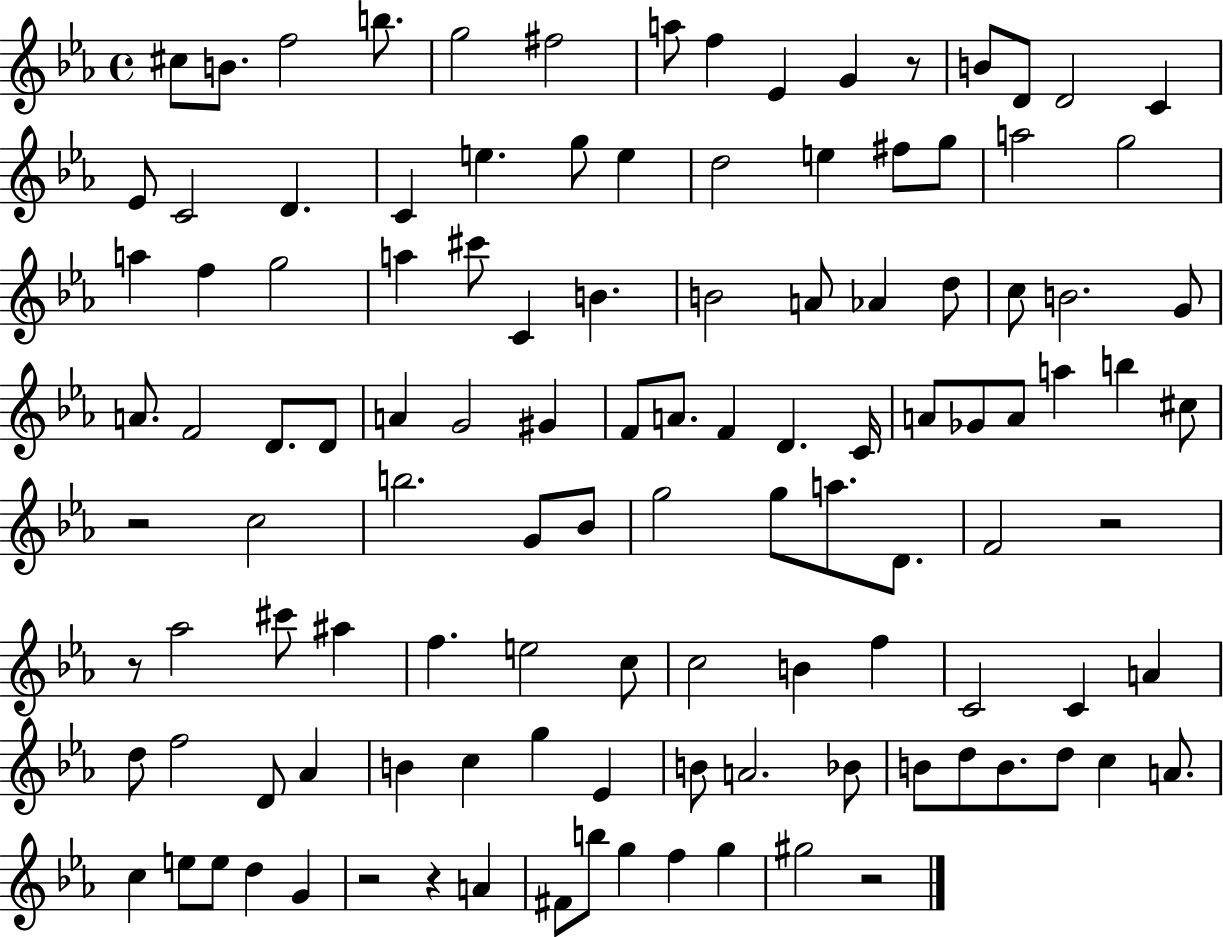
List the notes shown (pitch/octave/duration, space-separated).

C#5/e B4/e. F5/h B5/e. G5/h F#5/h A5/e F5/q Eb4/q G4/q R/e B4/e D4/e D4/h C4/q Eb4/e C4/h D4/q. C4/q E5/q. G5/e E5/q D5/h E5/q F#5/e G5/e A5/h G5/h A5/q F5/q G5/h A5/q C#6/e C4/q B4/q. B4/h A4/e Ab4/q D5/e C5/e B4/h. G4/e A4/e. F4/h D4/e. D4/e A4/q G4/h G#4/q F4/e A4/e. F4/q D4/q. C4/s A4/e Gb4/e A4/e A5/q B5/q C#5/e R/h C5/h B5/h. G4/e Bb4/e G5/h G5/e A5/e. D4/e. F4/h R/h R/e Ab5/h C#6/e A#5/q F5/q. E5/h C5/e C5/h B4/q F5/q C4/h C4/q A4/q D5/e F5/h D4/e Ab4/q B4/q C5/q G5/q Eb4/q B4/e A4/h. Bb4/e B4/e D5/e B4/e. D5/e C5/q A4/e. C5/q E5/e E5/e D5/q G4/q R/h R/q A4/q F#4/e B5/e G5/q F5/q G5/q G#5/h R/h